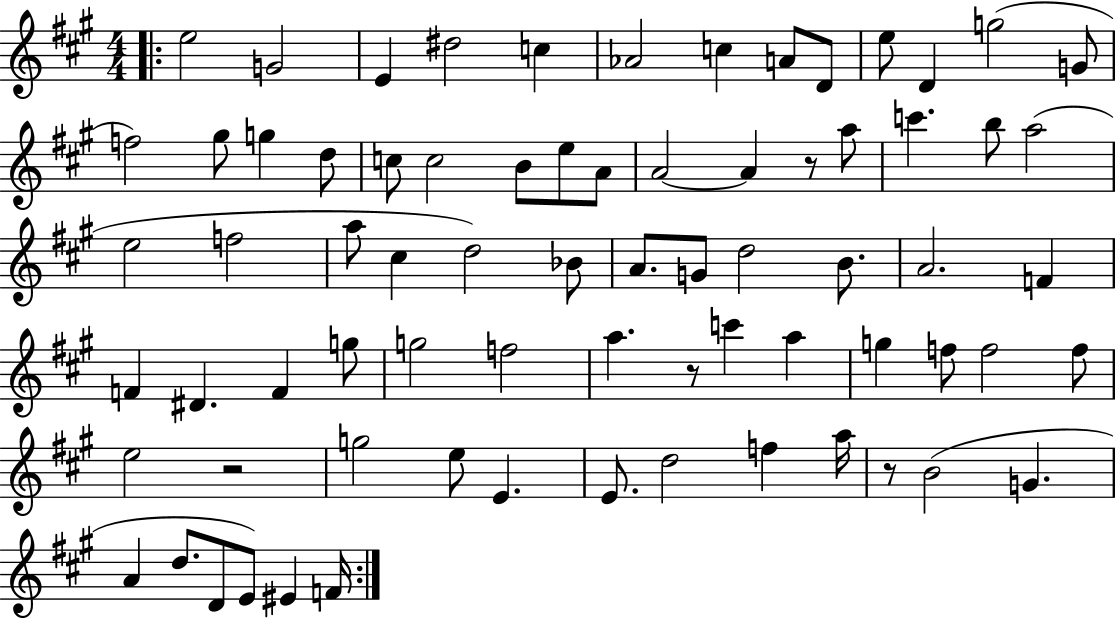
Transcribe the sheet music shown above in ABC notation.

X:1
T:
M:4/4
L:1/8
K:A
|: e4 =G4 | E2 ^d4 =c2 | _A4 =c2 =A D | e D2 (=g4 =G |
=f4) g =g2 d | =c =c4 B e A | A4- A2 z a | =c'3 b (a4 |
e4 =f4 | a c2 d4) _B | A3/2 =G d4 B3/2 | A6 =F2 |
=F2 ^D3 =F2 =g | =g4 =f4 | a3 z =c'2 a2 | =g2 =f =f4 =f |
e4 z4 | =g4 e E3 | E3/2 d4 =f2 a/2 | z (B4 =G3 |
A2 d3/2 D E) ^E2 =F/2 :|